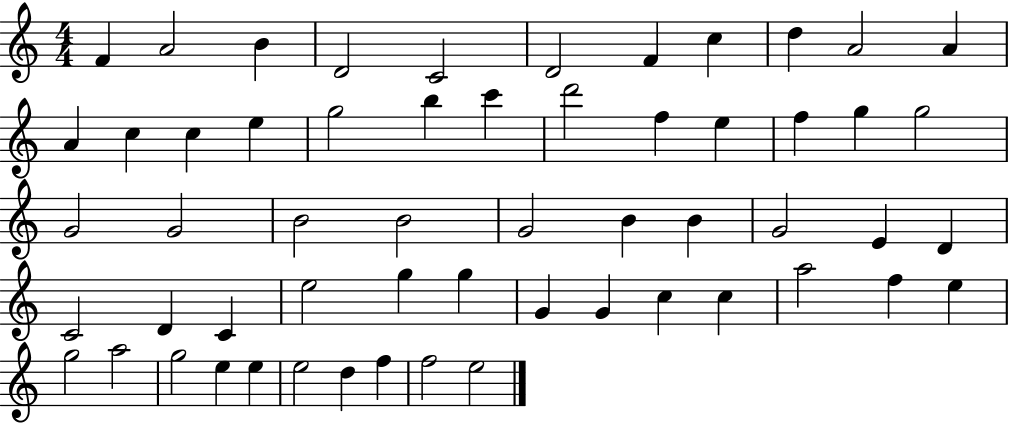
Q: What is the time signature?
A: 4/4